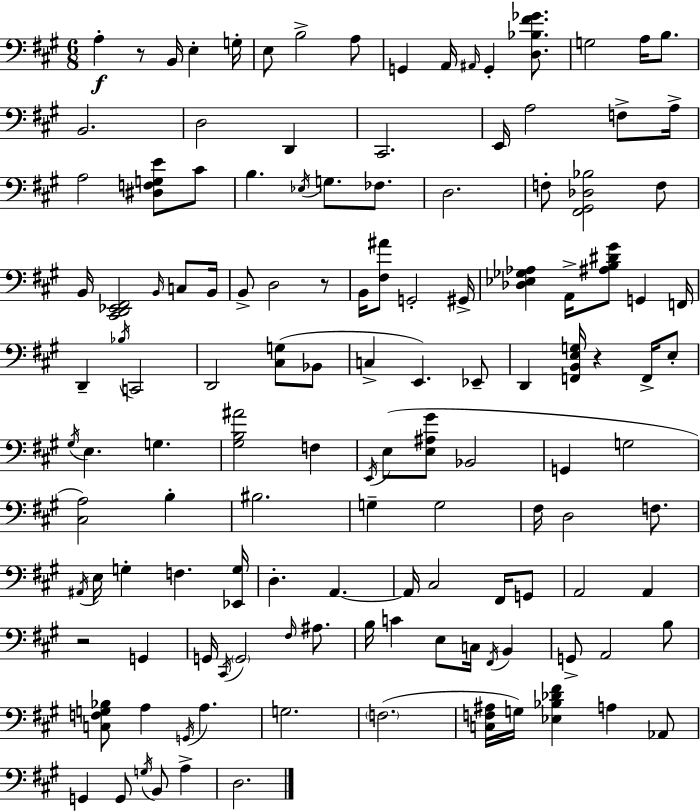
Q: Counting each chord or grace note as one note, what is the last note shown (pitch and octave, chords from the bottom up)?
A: D3